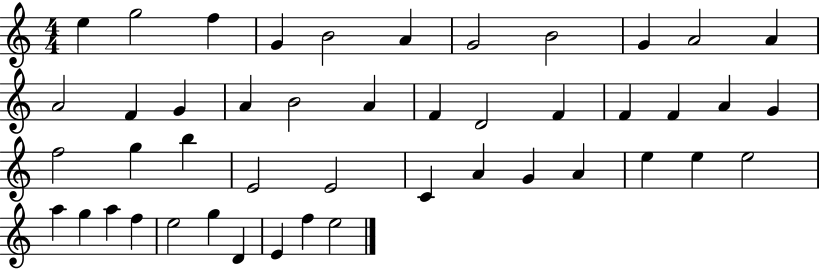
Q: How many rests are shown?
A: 0